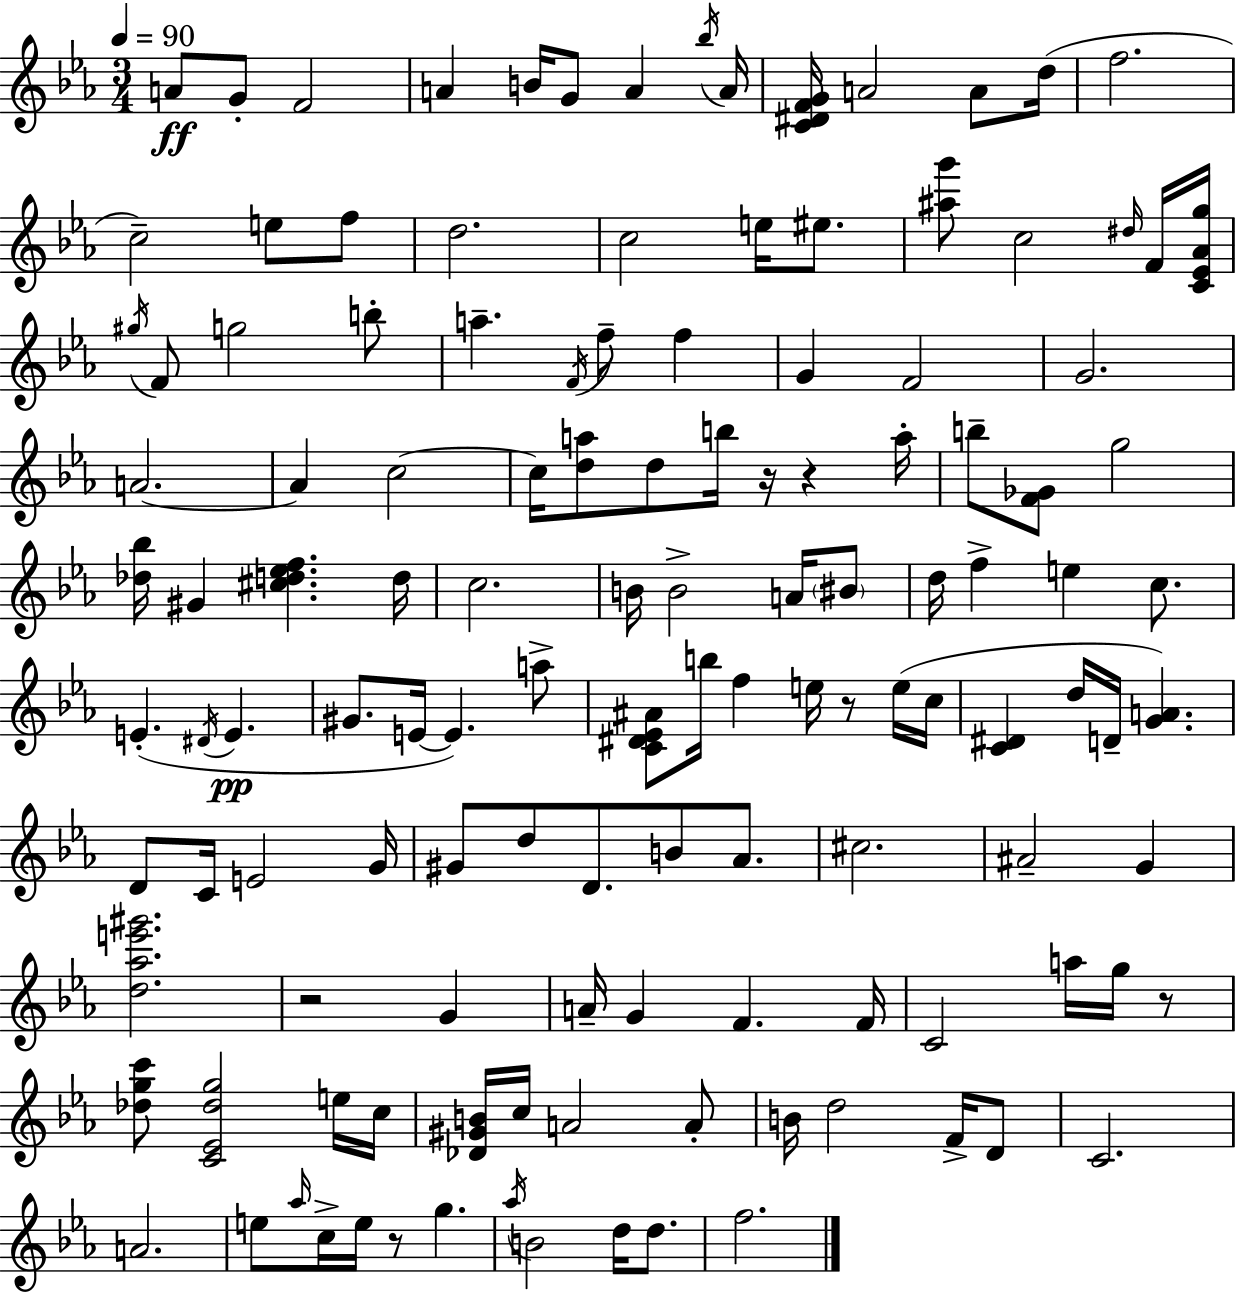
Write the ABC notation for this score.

X:1
T:
M:3/4
L:1/8
Q:1/4=90
K:Eb
!ff!=A .G F4 | =A2 =B/2 G =A2 {/_b/2} =A/2 | [C^DFG]/2 =A4 =A (=d/2 | f6 |
!tenuto!c4) =e f | d6 | c4 =e/2 ^e3/2 | [^ag'] c4 {^d/2} F/2 [CE_Ag]/2 |
{/^g/2} F =g4 .=b | !tenuto!=a3 {/F/2} !tenuto!f f2 | G2 F4 | G6 |
=A6- | =A2 c4- | c/2 [d=a] d =b/2 z/2 z2 .=a/2 | !tenuto!=b [F_G] =g4 |
[_db]/2 ^G2 [^c=def]3 =d/2 | c6 | =B/2 !accent!=B4 =A/2 ^B | d/2 !accent!f2 =e2 c3/2 |
(.=E3 {/^D/2} !pp!=E3 | ^G3/2 =E/2- =E3) !accent!=a | [C^DE^A] =b/2 f2 =e/2 z (=e/2 c/2 | [C^D]2 =d/2 !tenuto!=D/2 [G=A]3) |
D C/2 =E4 G/2 | ^G d D3/2 =B A3/2 | ^c6 | !tenuto!^A4 G2 |
[da=e'^g']6 | z4 G2 | !tenuto!=A/2 G2 F3 F/2 | C4 =a/2 g/2 z |
[_dgc'] [CE_dg]4 =e/2 c/2 | [_D^G=B]/2 c/2 =A4 .=A | =B/2 d4 !accent!F/2 D | C6 |
=A6 | =e {a/2} !accent!c/2 =e/2 z g3 | {/a/2} =B4 d/2 d3/2 | f6 |]